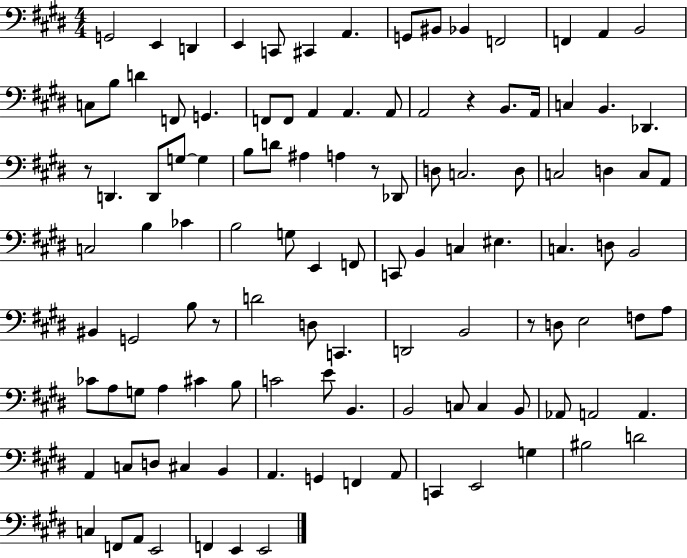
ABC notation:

X:1
T:
M:4/4
L:1/8
K:E clef=bass
=G,,4 E,,2 =D,,2 | E,,2 =C,, ^C,,2 A,,3 | =G,, ^B,, _B,,2 =F,,4 | =F,,2 A,,2 B,,4 |
=C, B, =D2 =F,, =G,,3 | =F,, =F,, A,,2 A,,3 A,, | A,,4 z2 B,,3/2 A,,/2 | =C,2 B,,3 _D,,3 |
z =D,,3 =D,, =G,- =G,2 | B, =D ^A,2 =A,2 z _D,, | =D, =C,6 =D, | =C,4 =D,2 =C, A,, |
=C,4 B,2 _C2 | B,4 =G, E,,2 =F,, | =C,, B,,2 =C,2 ^E,3 | =C,3 =D, B,,4 |
^B,,2 =G,,4 =B, z | =D4 =D, =C,,3 | =D,,4 B,,4 | z =D, E,4 =F, A, |
_C A, =G, A,2 ^C2 B, | =C4 E B,,3 | B,,4 =C, =C,2 B,, | _A,, =A,,4 =A,,3 |
A,,2 =C, =D, ^C,2 B,,2 | A,,3 =G,,2 =F,,2 A,, | =C,,2 E,,4 =G,2 | ^B,4 =D4 |
=C,2 =F,, A,, E,,4 | =F,,2 E,,2 E,,4 |]